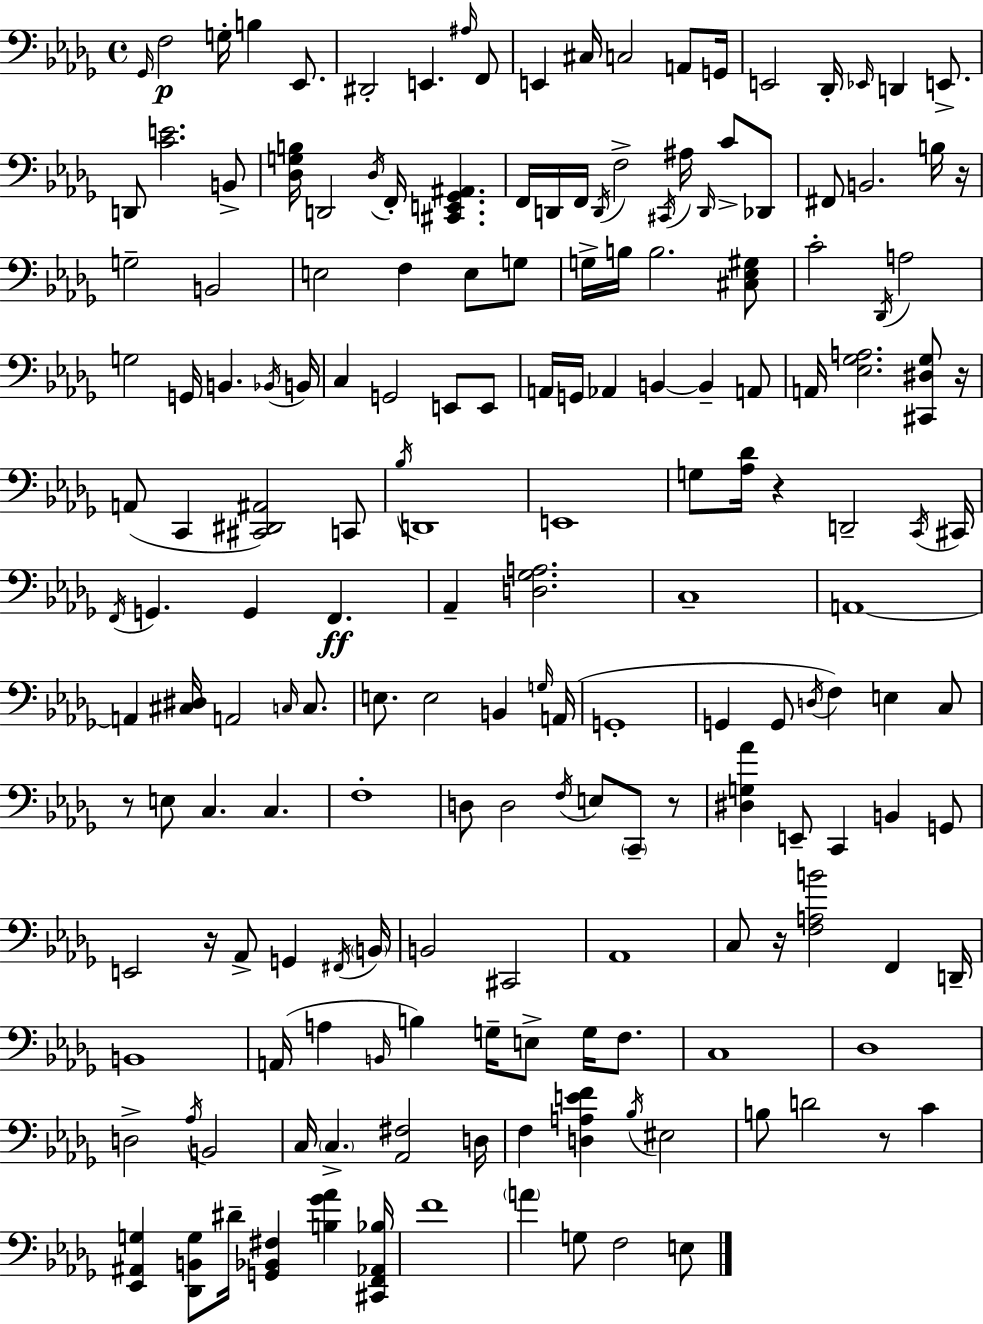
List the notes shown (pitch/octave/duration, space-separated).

{Gb2/s} F3/h G3/s B3/q Eb2/e. D#2/h E2/q. {A#3/s} F2/e E2/q C#3/s C3/h A2/e G2/s E2/h Db2/s {Eb2/s} D2/q E2/e. D2/e [C4,E4]/h. B2/e [Db3,G3,B3]/s D2/h {Db3/s} F2/s [C#2,E2,Gb2,A#2]/q. F2/s D2/s F2/s {D2/s} F3/h {C#2/s} A#3/s {D2/s} C4/e Db2/e F#2/e B2/h. B3/s R/s G3/h B2/h E3/h F3/q E3/e G3/e G3/s B3/s B3/h. [C#3,Eb3,G#3]/e C4/h {Db2/s} A3/h G3/h G2/s B2/q. {Bb2/s} B2/s C3/q G2/h E2/e E2/e A2/s G2/s Ab2/q B2/q B2/q A2/e A2/s [Eb3,Gb3,A3]/h. [C#2,D#3,Gb3]/e R/s A2/e C2/q [C#2,D#2,A#2]/h C2/e {Bb3/s} D2/w E2/w G3/e [Ab3,Db4]/s R/q D2/h {C2/s} C#2/s {F2/s} G2/q. G2/q F2/q. Ab2/q [D3,Gb3,A3]/h. C3/w A2/w A2/q [C#3,D#3]/s A2/h {C3/s} C3/e. E3/e. E3/h B2/q {G3/s} A2/s G2/w G2/q G2/e {D3/s} F3/q E3/q C3/e R/e E3/e C3/q. C3/q. F3/w D3/e D3/h {F3/s} E3/e C2/e R/e [D#3,G3,Ab4]/q E2/e C2/q B2/q G2/e E2/h R/s Ab2/e G2/q {F#2/s} B2/s B2/h C#2/h Ab2/w C3/e R/s [F3,A3,B4]/h F2/q D2/s B2/w A2/s A3/q {B2/s} B3/q G3/s E3/e G3/s F3/e. C3/w Db3/w D3/h {Ab3/s} B2/h C3/s C3/q. [Ab2,F#3]/h D3/s F3/q [D3,A3,E4,F4]/q {Bb3/s} E#3/h B3/e D4/h R/e C4/q [Eb2,A#2,G3]/q [Db2,B2,G3]/e D#4/s [G2,Bb2,F#3]/q [B3,Gb4,Ab4]/q [C#2,F2,Ab2,Bb3]/s F4/w A4/q G3/e F3/h E3/e